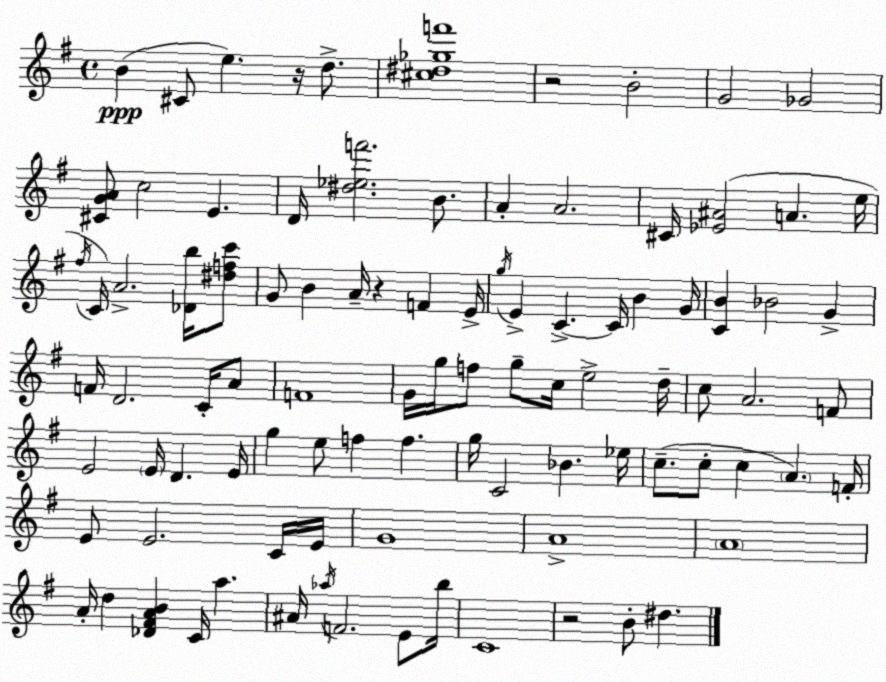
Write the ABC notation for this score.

X:1
T:
M:C
L:1/8
K:Em
(!ppp!B2 ^C e3) z/2 !accent!d3/2 | [^c^d_g=f']8 | z4 .B4 | G4 _G4 |
[^CGA] =c4 E3 | D/2 [^d_e=f']6 B3/2 | .A2 A6 | ^C/2 ([_E^A]4 =A3 =e/2 |
{/f/2} C/2) !accent!A6 [_Db]/2 [^d=fc'] | G B2 !tenuto!A/2 z2 =F2 !accent!E/2 | {/g/2} !accent!E2 !accent!C3- C/2 B2 G/2 | [CB]2 _B4 !accent!G2 |
=F/2 D6 .C/2 A | =F8 | G/2 g/2 =f !tenuto!g c/2 !accent!e4 !tenuto!d/2 | c A6 =F |
E4 E/2 D3 E/2 | g2 e =f2 =f3 | g/2 C4 _B3 _e/2 | (!tenuto!c3/2 .c c2 A3) .=F/2 |
E E6 C/2 E/2 | G8 | !accent!A8 | A8 |
.A/2 d2 [_DFAB]2 C/2 a3 | ^A/2 {/_a/2} =F6 E b/2 | C8 | z4 .B ^d3 |]